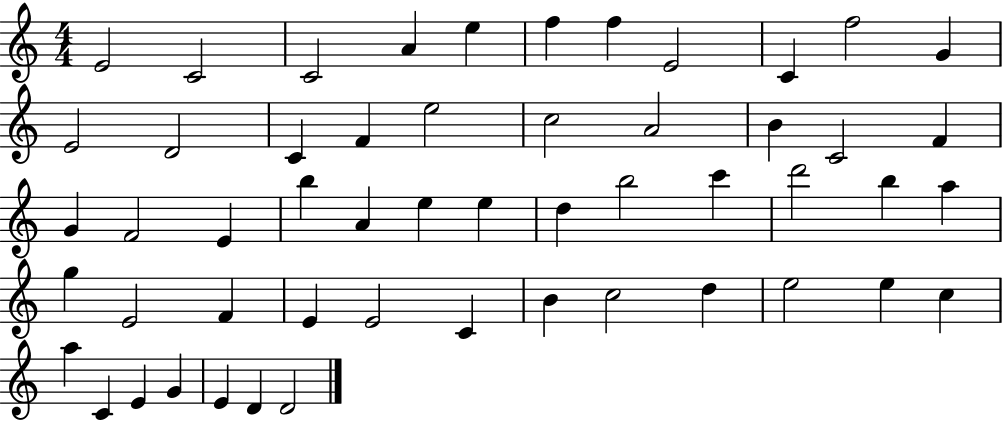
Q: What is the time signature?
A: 4/4